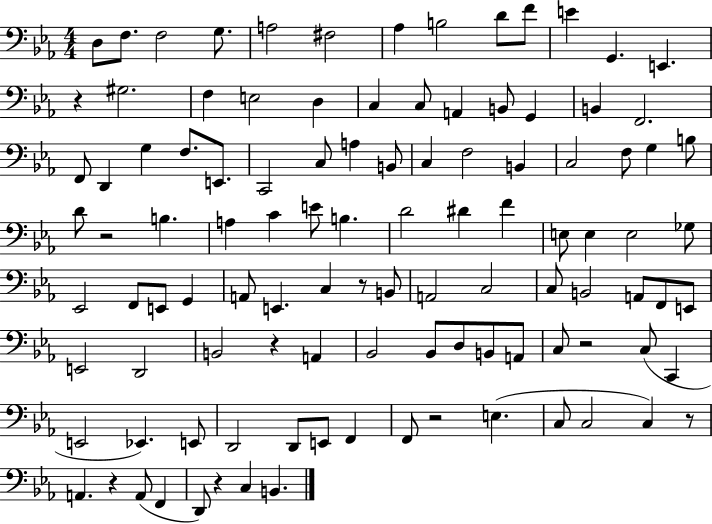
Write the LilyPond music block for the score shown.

{
  \clef bass
  \numericTimeSignature
  \time 4/4
  \key ees \major
  d8 f8. f2 g8. | a2 fis2 | aes4 b2 d'8 f'8 | e'4 g,4. e,4. | \break r4 gis2. | f4 e2 d4 | c4 c8 a,4 b,8 g,4 | b,4 f,2. | \break f,8 d,4 g4 f8. e,8. | c,2 c8 a4 b,8 | c4 f2 b,4 | c2 f8 g4 b8 | \break d'8 r2 b4. | a4 c'4 e'8 b4. | d'2 dis'4 f'4 | e8 e4 e2 ges8 | \break ees,2 f,8 e,8 g,4 | a,8 e,4. c4 r8 b,8 | a,2 c2 | c8 b,2 a,8 f,8 e,8 | \break e,2 d,2 | b,2 r4 a,4 | bes,2 bes,8 d8 b,8 a,8 | c8 r2 c8( c,4 | \break e,2 ees,4.) e,8 | d,2 d,8 e,8 f,4 | f,8 r2 e4.( | c8 c2 c4) r8 | \break a,4. r4 a,8( f,4 | d,8) r4 c4 b,4. | \bar "|."
}